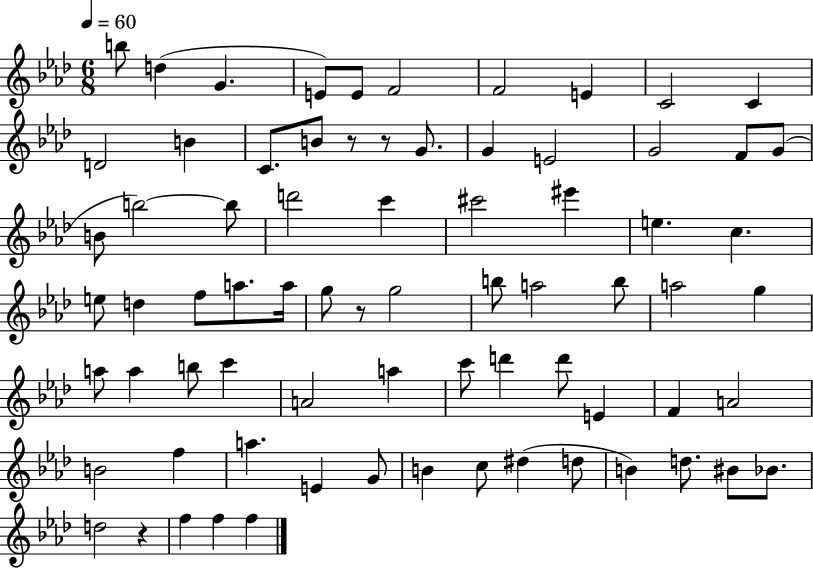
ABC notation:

X:1
T:
M:6/8
L:1/8
Q:1/4=60
K:Ab
=b (=d2 G3 | =E) =E F4 | F4 =E2 | C4 C2 |
=D4 =B2 | C3/2 =B z z G3/2 | G2 =E4 | G4 F (G |
=B =b4-) =b | =d'4 c'2 | ^c'4 ^e'2 | =e3 c3 |
=e =d2 f =a3/2 =a/2 | g z g4 | =b =a4 =b | =a4 g2 |
=a =a2 =b c'2 | =A4 =a2 | c' =d'2 =d' =E2 | F2 =A4 |
=B4 f2 | =a3 =E2 G | =B2 c (^d2 =d | =B2) =d3/2 ^B _B3/2 |
=d4 z2 | f2 f2 f2 |]